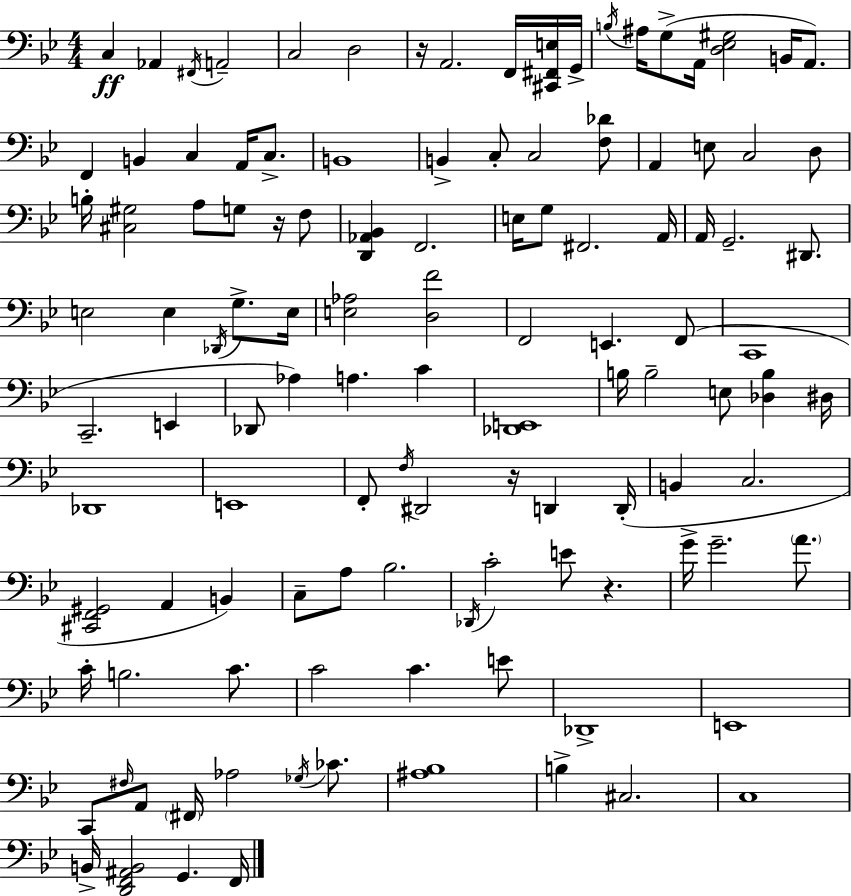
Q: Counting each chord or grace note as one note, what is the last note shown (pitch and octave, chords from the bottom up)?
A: F2